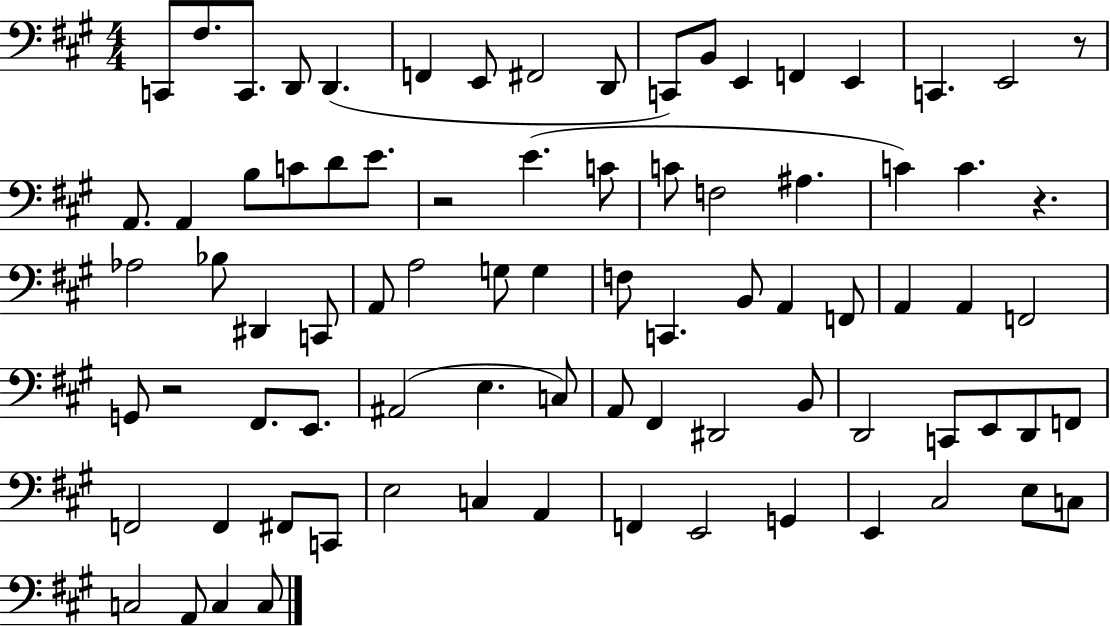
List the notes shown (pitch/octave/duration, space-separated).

C2/e F#3/e. C2/e. D2/e D2/q. F2/q E2/e F#2/h D2/e C2/e B2/e E2/q F2/q E2/q C2/q. E2/h R/e A2/e. A2/q B3/e C4/e D4/e E4/e. R/h E4/q. C4/e C4/e F3/h A#3/q. C4/q C4/q. R/q. Ab3/h Bb3/e D#2/q C2/e A2/e A3/h G3/e G3/q F3/e C2/q. B2/e A2/q F2/e A2/q A2/q F2/h G2/e R/h F#2/e. E2/e. A#2/h E3/q. C3/e A2/e F#2/q D#2/h B2/e D2/h C2/e E2/e D2/e F2/e F2/h F2/q F#2/e C2/e E3/h C3/q A2/q F2/q E2/h G2/q E2/q C#3/h E3/e C3/e C3/h A2/e C3/q C3/e